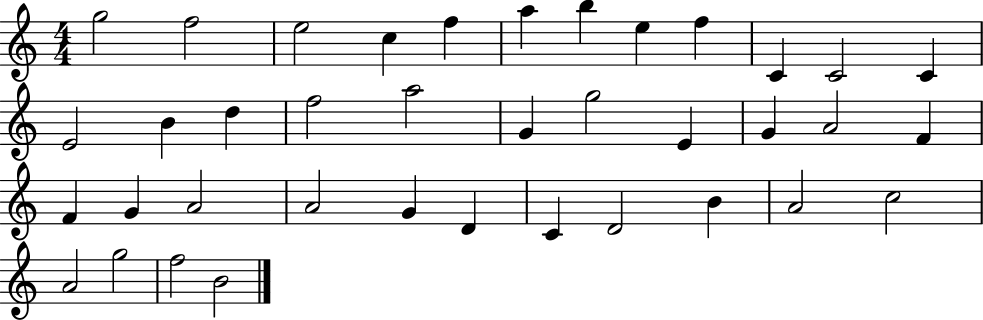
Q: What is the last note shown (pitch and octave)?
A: B4